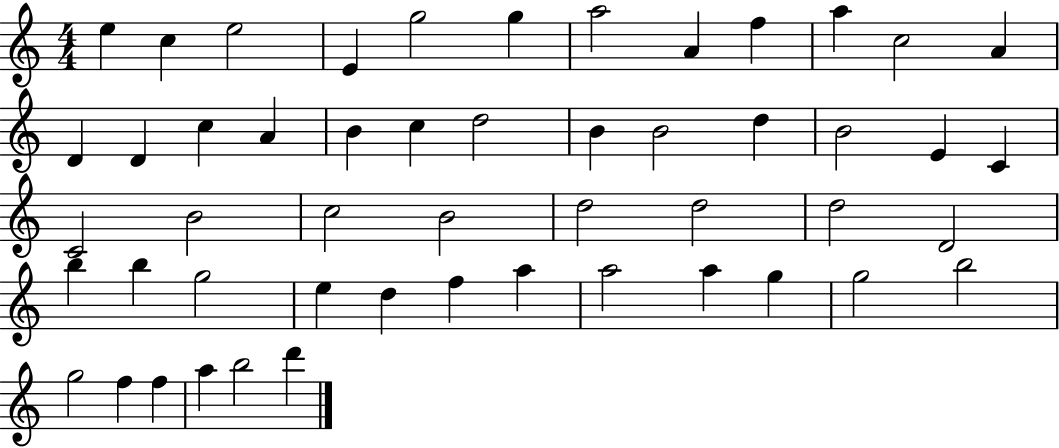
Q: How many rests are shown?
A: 0